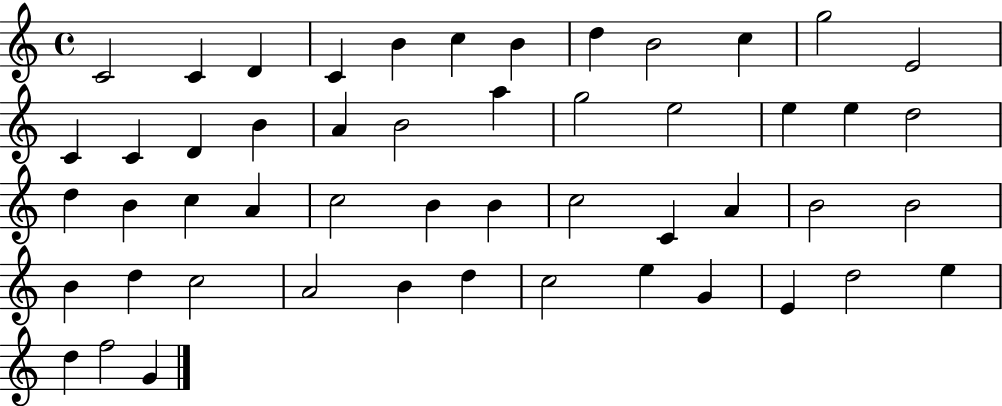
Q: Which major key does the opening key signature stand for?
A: C major